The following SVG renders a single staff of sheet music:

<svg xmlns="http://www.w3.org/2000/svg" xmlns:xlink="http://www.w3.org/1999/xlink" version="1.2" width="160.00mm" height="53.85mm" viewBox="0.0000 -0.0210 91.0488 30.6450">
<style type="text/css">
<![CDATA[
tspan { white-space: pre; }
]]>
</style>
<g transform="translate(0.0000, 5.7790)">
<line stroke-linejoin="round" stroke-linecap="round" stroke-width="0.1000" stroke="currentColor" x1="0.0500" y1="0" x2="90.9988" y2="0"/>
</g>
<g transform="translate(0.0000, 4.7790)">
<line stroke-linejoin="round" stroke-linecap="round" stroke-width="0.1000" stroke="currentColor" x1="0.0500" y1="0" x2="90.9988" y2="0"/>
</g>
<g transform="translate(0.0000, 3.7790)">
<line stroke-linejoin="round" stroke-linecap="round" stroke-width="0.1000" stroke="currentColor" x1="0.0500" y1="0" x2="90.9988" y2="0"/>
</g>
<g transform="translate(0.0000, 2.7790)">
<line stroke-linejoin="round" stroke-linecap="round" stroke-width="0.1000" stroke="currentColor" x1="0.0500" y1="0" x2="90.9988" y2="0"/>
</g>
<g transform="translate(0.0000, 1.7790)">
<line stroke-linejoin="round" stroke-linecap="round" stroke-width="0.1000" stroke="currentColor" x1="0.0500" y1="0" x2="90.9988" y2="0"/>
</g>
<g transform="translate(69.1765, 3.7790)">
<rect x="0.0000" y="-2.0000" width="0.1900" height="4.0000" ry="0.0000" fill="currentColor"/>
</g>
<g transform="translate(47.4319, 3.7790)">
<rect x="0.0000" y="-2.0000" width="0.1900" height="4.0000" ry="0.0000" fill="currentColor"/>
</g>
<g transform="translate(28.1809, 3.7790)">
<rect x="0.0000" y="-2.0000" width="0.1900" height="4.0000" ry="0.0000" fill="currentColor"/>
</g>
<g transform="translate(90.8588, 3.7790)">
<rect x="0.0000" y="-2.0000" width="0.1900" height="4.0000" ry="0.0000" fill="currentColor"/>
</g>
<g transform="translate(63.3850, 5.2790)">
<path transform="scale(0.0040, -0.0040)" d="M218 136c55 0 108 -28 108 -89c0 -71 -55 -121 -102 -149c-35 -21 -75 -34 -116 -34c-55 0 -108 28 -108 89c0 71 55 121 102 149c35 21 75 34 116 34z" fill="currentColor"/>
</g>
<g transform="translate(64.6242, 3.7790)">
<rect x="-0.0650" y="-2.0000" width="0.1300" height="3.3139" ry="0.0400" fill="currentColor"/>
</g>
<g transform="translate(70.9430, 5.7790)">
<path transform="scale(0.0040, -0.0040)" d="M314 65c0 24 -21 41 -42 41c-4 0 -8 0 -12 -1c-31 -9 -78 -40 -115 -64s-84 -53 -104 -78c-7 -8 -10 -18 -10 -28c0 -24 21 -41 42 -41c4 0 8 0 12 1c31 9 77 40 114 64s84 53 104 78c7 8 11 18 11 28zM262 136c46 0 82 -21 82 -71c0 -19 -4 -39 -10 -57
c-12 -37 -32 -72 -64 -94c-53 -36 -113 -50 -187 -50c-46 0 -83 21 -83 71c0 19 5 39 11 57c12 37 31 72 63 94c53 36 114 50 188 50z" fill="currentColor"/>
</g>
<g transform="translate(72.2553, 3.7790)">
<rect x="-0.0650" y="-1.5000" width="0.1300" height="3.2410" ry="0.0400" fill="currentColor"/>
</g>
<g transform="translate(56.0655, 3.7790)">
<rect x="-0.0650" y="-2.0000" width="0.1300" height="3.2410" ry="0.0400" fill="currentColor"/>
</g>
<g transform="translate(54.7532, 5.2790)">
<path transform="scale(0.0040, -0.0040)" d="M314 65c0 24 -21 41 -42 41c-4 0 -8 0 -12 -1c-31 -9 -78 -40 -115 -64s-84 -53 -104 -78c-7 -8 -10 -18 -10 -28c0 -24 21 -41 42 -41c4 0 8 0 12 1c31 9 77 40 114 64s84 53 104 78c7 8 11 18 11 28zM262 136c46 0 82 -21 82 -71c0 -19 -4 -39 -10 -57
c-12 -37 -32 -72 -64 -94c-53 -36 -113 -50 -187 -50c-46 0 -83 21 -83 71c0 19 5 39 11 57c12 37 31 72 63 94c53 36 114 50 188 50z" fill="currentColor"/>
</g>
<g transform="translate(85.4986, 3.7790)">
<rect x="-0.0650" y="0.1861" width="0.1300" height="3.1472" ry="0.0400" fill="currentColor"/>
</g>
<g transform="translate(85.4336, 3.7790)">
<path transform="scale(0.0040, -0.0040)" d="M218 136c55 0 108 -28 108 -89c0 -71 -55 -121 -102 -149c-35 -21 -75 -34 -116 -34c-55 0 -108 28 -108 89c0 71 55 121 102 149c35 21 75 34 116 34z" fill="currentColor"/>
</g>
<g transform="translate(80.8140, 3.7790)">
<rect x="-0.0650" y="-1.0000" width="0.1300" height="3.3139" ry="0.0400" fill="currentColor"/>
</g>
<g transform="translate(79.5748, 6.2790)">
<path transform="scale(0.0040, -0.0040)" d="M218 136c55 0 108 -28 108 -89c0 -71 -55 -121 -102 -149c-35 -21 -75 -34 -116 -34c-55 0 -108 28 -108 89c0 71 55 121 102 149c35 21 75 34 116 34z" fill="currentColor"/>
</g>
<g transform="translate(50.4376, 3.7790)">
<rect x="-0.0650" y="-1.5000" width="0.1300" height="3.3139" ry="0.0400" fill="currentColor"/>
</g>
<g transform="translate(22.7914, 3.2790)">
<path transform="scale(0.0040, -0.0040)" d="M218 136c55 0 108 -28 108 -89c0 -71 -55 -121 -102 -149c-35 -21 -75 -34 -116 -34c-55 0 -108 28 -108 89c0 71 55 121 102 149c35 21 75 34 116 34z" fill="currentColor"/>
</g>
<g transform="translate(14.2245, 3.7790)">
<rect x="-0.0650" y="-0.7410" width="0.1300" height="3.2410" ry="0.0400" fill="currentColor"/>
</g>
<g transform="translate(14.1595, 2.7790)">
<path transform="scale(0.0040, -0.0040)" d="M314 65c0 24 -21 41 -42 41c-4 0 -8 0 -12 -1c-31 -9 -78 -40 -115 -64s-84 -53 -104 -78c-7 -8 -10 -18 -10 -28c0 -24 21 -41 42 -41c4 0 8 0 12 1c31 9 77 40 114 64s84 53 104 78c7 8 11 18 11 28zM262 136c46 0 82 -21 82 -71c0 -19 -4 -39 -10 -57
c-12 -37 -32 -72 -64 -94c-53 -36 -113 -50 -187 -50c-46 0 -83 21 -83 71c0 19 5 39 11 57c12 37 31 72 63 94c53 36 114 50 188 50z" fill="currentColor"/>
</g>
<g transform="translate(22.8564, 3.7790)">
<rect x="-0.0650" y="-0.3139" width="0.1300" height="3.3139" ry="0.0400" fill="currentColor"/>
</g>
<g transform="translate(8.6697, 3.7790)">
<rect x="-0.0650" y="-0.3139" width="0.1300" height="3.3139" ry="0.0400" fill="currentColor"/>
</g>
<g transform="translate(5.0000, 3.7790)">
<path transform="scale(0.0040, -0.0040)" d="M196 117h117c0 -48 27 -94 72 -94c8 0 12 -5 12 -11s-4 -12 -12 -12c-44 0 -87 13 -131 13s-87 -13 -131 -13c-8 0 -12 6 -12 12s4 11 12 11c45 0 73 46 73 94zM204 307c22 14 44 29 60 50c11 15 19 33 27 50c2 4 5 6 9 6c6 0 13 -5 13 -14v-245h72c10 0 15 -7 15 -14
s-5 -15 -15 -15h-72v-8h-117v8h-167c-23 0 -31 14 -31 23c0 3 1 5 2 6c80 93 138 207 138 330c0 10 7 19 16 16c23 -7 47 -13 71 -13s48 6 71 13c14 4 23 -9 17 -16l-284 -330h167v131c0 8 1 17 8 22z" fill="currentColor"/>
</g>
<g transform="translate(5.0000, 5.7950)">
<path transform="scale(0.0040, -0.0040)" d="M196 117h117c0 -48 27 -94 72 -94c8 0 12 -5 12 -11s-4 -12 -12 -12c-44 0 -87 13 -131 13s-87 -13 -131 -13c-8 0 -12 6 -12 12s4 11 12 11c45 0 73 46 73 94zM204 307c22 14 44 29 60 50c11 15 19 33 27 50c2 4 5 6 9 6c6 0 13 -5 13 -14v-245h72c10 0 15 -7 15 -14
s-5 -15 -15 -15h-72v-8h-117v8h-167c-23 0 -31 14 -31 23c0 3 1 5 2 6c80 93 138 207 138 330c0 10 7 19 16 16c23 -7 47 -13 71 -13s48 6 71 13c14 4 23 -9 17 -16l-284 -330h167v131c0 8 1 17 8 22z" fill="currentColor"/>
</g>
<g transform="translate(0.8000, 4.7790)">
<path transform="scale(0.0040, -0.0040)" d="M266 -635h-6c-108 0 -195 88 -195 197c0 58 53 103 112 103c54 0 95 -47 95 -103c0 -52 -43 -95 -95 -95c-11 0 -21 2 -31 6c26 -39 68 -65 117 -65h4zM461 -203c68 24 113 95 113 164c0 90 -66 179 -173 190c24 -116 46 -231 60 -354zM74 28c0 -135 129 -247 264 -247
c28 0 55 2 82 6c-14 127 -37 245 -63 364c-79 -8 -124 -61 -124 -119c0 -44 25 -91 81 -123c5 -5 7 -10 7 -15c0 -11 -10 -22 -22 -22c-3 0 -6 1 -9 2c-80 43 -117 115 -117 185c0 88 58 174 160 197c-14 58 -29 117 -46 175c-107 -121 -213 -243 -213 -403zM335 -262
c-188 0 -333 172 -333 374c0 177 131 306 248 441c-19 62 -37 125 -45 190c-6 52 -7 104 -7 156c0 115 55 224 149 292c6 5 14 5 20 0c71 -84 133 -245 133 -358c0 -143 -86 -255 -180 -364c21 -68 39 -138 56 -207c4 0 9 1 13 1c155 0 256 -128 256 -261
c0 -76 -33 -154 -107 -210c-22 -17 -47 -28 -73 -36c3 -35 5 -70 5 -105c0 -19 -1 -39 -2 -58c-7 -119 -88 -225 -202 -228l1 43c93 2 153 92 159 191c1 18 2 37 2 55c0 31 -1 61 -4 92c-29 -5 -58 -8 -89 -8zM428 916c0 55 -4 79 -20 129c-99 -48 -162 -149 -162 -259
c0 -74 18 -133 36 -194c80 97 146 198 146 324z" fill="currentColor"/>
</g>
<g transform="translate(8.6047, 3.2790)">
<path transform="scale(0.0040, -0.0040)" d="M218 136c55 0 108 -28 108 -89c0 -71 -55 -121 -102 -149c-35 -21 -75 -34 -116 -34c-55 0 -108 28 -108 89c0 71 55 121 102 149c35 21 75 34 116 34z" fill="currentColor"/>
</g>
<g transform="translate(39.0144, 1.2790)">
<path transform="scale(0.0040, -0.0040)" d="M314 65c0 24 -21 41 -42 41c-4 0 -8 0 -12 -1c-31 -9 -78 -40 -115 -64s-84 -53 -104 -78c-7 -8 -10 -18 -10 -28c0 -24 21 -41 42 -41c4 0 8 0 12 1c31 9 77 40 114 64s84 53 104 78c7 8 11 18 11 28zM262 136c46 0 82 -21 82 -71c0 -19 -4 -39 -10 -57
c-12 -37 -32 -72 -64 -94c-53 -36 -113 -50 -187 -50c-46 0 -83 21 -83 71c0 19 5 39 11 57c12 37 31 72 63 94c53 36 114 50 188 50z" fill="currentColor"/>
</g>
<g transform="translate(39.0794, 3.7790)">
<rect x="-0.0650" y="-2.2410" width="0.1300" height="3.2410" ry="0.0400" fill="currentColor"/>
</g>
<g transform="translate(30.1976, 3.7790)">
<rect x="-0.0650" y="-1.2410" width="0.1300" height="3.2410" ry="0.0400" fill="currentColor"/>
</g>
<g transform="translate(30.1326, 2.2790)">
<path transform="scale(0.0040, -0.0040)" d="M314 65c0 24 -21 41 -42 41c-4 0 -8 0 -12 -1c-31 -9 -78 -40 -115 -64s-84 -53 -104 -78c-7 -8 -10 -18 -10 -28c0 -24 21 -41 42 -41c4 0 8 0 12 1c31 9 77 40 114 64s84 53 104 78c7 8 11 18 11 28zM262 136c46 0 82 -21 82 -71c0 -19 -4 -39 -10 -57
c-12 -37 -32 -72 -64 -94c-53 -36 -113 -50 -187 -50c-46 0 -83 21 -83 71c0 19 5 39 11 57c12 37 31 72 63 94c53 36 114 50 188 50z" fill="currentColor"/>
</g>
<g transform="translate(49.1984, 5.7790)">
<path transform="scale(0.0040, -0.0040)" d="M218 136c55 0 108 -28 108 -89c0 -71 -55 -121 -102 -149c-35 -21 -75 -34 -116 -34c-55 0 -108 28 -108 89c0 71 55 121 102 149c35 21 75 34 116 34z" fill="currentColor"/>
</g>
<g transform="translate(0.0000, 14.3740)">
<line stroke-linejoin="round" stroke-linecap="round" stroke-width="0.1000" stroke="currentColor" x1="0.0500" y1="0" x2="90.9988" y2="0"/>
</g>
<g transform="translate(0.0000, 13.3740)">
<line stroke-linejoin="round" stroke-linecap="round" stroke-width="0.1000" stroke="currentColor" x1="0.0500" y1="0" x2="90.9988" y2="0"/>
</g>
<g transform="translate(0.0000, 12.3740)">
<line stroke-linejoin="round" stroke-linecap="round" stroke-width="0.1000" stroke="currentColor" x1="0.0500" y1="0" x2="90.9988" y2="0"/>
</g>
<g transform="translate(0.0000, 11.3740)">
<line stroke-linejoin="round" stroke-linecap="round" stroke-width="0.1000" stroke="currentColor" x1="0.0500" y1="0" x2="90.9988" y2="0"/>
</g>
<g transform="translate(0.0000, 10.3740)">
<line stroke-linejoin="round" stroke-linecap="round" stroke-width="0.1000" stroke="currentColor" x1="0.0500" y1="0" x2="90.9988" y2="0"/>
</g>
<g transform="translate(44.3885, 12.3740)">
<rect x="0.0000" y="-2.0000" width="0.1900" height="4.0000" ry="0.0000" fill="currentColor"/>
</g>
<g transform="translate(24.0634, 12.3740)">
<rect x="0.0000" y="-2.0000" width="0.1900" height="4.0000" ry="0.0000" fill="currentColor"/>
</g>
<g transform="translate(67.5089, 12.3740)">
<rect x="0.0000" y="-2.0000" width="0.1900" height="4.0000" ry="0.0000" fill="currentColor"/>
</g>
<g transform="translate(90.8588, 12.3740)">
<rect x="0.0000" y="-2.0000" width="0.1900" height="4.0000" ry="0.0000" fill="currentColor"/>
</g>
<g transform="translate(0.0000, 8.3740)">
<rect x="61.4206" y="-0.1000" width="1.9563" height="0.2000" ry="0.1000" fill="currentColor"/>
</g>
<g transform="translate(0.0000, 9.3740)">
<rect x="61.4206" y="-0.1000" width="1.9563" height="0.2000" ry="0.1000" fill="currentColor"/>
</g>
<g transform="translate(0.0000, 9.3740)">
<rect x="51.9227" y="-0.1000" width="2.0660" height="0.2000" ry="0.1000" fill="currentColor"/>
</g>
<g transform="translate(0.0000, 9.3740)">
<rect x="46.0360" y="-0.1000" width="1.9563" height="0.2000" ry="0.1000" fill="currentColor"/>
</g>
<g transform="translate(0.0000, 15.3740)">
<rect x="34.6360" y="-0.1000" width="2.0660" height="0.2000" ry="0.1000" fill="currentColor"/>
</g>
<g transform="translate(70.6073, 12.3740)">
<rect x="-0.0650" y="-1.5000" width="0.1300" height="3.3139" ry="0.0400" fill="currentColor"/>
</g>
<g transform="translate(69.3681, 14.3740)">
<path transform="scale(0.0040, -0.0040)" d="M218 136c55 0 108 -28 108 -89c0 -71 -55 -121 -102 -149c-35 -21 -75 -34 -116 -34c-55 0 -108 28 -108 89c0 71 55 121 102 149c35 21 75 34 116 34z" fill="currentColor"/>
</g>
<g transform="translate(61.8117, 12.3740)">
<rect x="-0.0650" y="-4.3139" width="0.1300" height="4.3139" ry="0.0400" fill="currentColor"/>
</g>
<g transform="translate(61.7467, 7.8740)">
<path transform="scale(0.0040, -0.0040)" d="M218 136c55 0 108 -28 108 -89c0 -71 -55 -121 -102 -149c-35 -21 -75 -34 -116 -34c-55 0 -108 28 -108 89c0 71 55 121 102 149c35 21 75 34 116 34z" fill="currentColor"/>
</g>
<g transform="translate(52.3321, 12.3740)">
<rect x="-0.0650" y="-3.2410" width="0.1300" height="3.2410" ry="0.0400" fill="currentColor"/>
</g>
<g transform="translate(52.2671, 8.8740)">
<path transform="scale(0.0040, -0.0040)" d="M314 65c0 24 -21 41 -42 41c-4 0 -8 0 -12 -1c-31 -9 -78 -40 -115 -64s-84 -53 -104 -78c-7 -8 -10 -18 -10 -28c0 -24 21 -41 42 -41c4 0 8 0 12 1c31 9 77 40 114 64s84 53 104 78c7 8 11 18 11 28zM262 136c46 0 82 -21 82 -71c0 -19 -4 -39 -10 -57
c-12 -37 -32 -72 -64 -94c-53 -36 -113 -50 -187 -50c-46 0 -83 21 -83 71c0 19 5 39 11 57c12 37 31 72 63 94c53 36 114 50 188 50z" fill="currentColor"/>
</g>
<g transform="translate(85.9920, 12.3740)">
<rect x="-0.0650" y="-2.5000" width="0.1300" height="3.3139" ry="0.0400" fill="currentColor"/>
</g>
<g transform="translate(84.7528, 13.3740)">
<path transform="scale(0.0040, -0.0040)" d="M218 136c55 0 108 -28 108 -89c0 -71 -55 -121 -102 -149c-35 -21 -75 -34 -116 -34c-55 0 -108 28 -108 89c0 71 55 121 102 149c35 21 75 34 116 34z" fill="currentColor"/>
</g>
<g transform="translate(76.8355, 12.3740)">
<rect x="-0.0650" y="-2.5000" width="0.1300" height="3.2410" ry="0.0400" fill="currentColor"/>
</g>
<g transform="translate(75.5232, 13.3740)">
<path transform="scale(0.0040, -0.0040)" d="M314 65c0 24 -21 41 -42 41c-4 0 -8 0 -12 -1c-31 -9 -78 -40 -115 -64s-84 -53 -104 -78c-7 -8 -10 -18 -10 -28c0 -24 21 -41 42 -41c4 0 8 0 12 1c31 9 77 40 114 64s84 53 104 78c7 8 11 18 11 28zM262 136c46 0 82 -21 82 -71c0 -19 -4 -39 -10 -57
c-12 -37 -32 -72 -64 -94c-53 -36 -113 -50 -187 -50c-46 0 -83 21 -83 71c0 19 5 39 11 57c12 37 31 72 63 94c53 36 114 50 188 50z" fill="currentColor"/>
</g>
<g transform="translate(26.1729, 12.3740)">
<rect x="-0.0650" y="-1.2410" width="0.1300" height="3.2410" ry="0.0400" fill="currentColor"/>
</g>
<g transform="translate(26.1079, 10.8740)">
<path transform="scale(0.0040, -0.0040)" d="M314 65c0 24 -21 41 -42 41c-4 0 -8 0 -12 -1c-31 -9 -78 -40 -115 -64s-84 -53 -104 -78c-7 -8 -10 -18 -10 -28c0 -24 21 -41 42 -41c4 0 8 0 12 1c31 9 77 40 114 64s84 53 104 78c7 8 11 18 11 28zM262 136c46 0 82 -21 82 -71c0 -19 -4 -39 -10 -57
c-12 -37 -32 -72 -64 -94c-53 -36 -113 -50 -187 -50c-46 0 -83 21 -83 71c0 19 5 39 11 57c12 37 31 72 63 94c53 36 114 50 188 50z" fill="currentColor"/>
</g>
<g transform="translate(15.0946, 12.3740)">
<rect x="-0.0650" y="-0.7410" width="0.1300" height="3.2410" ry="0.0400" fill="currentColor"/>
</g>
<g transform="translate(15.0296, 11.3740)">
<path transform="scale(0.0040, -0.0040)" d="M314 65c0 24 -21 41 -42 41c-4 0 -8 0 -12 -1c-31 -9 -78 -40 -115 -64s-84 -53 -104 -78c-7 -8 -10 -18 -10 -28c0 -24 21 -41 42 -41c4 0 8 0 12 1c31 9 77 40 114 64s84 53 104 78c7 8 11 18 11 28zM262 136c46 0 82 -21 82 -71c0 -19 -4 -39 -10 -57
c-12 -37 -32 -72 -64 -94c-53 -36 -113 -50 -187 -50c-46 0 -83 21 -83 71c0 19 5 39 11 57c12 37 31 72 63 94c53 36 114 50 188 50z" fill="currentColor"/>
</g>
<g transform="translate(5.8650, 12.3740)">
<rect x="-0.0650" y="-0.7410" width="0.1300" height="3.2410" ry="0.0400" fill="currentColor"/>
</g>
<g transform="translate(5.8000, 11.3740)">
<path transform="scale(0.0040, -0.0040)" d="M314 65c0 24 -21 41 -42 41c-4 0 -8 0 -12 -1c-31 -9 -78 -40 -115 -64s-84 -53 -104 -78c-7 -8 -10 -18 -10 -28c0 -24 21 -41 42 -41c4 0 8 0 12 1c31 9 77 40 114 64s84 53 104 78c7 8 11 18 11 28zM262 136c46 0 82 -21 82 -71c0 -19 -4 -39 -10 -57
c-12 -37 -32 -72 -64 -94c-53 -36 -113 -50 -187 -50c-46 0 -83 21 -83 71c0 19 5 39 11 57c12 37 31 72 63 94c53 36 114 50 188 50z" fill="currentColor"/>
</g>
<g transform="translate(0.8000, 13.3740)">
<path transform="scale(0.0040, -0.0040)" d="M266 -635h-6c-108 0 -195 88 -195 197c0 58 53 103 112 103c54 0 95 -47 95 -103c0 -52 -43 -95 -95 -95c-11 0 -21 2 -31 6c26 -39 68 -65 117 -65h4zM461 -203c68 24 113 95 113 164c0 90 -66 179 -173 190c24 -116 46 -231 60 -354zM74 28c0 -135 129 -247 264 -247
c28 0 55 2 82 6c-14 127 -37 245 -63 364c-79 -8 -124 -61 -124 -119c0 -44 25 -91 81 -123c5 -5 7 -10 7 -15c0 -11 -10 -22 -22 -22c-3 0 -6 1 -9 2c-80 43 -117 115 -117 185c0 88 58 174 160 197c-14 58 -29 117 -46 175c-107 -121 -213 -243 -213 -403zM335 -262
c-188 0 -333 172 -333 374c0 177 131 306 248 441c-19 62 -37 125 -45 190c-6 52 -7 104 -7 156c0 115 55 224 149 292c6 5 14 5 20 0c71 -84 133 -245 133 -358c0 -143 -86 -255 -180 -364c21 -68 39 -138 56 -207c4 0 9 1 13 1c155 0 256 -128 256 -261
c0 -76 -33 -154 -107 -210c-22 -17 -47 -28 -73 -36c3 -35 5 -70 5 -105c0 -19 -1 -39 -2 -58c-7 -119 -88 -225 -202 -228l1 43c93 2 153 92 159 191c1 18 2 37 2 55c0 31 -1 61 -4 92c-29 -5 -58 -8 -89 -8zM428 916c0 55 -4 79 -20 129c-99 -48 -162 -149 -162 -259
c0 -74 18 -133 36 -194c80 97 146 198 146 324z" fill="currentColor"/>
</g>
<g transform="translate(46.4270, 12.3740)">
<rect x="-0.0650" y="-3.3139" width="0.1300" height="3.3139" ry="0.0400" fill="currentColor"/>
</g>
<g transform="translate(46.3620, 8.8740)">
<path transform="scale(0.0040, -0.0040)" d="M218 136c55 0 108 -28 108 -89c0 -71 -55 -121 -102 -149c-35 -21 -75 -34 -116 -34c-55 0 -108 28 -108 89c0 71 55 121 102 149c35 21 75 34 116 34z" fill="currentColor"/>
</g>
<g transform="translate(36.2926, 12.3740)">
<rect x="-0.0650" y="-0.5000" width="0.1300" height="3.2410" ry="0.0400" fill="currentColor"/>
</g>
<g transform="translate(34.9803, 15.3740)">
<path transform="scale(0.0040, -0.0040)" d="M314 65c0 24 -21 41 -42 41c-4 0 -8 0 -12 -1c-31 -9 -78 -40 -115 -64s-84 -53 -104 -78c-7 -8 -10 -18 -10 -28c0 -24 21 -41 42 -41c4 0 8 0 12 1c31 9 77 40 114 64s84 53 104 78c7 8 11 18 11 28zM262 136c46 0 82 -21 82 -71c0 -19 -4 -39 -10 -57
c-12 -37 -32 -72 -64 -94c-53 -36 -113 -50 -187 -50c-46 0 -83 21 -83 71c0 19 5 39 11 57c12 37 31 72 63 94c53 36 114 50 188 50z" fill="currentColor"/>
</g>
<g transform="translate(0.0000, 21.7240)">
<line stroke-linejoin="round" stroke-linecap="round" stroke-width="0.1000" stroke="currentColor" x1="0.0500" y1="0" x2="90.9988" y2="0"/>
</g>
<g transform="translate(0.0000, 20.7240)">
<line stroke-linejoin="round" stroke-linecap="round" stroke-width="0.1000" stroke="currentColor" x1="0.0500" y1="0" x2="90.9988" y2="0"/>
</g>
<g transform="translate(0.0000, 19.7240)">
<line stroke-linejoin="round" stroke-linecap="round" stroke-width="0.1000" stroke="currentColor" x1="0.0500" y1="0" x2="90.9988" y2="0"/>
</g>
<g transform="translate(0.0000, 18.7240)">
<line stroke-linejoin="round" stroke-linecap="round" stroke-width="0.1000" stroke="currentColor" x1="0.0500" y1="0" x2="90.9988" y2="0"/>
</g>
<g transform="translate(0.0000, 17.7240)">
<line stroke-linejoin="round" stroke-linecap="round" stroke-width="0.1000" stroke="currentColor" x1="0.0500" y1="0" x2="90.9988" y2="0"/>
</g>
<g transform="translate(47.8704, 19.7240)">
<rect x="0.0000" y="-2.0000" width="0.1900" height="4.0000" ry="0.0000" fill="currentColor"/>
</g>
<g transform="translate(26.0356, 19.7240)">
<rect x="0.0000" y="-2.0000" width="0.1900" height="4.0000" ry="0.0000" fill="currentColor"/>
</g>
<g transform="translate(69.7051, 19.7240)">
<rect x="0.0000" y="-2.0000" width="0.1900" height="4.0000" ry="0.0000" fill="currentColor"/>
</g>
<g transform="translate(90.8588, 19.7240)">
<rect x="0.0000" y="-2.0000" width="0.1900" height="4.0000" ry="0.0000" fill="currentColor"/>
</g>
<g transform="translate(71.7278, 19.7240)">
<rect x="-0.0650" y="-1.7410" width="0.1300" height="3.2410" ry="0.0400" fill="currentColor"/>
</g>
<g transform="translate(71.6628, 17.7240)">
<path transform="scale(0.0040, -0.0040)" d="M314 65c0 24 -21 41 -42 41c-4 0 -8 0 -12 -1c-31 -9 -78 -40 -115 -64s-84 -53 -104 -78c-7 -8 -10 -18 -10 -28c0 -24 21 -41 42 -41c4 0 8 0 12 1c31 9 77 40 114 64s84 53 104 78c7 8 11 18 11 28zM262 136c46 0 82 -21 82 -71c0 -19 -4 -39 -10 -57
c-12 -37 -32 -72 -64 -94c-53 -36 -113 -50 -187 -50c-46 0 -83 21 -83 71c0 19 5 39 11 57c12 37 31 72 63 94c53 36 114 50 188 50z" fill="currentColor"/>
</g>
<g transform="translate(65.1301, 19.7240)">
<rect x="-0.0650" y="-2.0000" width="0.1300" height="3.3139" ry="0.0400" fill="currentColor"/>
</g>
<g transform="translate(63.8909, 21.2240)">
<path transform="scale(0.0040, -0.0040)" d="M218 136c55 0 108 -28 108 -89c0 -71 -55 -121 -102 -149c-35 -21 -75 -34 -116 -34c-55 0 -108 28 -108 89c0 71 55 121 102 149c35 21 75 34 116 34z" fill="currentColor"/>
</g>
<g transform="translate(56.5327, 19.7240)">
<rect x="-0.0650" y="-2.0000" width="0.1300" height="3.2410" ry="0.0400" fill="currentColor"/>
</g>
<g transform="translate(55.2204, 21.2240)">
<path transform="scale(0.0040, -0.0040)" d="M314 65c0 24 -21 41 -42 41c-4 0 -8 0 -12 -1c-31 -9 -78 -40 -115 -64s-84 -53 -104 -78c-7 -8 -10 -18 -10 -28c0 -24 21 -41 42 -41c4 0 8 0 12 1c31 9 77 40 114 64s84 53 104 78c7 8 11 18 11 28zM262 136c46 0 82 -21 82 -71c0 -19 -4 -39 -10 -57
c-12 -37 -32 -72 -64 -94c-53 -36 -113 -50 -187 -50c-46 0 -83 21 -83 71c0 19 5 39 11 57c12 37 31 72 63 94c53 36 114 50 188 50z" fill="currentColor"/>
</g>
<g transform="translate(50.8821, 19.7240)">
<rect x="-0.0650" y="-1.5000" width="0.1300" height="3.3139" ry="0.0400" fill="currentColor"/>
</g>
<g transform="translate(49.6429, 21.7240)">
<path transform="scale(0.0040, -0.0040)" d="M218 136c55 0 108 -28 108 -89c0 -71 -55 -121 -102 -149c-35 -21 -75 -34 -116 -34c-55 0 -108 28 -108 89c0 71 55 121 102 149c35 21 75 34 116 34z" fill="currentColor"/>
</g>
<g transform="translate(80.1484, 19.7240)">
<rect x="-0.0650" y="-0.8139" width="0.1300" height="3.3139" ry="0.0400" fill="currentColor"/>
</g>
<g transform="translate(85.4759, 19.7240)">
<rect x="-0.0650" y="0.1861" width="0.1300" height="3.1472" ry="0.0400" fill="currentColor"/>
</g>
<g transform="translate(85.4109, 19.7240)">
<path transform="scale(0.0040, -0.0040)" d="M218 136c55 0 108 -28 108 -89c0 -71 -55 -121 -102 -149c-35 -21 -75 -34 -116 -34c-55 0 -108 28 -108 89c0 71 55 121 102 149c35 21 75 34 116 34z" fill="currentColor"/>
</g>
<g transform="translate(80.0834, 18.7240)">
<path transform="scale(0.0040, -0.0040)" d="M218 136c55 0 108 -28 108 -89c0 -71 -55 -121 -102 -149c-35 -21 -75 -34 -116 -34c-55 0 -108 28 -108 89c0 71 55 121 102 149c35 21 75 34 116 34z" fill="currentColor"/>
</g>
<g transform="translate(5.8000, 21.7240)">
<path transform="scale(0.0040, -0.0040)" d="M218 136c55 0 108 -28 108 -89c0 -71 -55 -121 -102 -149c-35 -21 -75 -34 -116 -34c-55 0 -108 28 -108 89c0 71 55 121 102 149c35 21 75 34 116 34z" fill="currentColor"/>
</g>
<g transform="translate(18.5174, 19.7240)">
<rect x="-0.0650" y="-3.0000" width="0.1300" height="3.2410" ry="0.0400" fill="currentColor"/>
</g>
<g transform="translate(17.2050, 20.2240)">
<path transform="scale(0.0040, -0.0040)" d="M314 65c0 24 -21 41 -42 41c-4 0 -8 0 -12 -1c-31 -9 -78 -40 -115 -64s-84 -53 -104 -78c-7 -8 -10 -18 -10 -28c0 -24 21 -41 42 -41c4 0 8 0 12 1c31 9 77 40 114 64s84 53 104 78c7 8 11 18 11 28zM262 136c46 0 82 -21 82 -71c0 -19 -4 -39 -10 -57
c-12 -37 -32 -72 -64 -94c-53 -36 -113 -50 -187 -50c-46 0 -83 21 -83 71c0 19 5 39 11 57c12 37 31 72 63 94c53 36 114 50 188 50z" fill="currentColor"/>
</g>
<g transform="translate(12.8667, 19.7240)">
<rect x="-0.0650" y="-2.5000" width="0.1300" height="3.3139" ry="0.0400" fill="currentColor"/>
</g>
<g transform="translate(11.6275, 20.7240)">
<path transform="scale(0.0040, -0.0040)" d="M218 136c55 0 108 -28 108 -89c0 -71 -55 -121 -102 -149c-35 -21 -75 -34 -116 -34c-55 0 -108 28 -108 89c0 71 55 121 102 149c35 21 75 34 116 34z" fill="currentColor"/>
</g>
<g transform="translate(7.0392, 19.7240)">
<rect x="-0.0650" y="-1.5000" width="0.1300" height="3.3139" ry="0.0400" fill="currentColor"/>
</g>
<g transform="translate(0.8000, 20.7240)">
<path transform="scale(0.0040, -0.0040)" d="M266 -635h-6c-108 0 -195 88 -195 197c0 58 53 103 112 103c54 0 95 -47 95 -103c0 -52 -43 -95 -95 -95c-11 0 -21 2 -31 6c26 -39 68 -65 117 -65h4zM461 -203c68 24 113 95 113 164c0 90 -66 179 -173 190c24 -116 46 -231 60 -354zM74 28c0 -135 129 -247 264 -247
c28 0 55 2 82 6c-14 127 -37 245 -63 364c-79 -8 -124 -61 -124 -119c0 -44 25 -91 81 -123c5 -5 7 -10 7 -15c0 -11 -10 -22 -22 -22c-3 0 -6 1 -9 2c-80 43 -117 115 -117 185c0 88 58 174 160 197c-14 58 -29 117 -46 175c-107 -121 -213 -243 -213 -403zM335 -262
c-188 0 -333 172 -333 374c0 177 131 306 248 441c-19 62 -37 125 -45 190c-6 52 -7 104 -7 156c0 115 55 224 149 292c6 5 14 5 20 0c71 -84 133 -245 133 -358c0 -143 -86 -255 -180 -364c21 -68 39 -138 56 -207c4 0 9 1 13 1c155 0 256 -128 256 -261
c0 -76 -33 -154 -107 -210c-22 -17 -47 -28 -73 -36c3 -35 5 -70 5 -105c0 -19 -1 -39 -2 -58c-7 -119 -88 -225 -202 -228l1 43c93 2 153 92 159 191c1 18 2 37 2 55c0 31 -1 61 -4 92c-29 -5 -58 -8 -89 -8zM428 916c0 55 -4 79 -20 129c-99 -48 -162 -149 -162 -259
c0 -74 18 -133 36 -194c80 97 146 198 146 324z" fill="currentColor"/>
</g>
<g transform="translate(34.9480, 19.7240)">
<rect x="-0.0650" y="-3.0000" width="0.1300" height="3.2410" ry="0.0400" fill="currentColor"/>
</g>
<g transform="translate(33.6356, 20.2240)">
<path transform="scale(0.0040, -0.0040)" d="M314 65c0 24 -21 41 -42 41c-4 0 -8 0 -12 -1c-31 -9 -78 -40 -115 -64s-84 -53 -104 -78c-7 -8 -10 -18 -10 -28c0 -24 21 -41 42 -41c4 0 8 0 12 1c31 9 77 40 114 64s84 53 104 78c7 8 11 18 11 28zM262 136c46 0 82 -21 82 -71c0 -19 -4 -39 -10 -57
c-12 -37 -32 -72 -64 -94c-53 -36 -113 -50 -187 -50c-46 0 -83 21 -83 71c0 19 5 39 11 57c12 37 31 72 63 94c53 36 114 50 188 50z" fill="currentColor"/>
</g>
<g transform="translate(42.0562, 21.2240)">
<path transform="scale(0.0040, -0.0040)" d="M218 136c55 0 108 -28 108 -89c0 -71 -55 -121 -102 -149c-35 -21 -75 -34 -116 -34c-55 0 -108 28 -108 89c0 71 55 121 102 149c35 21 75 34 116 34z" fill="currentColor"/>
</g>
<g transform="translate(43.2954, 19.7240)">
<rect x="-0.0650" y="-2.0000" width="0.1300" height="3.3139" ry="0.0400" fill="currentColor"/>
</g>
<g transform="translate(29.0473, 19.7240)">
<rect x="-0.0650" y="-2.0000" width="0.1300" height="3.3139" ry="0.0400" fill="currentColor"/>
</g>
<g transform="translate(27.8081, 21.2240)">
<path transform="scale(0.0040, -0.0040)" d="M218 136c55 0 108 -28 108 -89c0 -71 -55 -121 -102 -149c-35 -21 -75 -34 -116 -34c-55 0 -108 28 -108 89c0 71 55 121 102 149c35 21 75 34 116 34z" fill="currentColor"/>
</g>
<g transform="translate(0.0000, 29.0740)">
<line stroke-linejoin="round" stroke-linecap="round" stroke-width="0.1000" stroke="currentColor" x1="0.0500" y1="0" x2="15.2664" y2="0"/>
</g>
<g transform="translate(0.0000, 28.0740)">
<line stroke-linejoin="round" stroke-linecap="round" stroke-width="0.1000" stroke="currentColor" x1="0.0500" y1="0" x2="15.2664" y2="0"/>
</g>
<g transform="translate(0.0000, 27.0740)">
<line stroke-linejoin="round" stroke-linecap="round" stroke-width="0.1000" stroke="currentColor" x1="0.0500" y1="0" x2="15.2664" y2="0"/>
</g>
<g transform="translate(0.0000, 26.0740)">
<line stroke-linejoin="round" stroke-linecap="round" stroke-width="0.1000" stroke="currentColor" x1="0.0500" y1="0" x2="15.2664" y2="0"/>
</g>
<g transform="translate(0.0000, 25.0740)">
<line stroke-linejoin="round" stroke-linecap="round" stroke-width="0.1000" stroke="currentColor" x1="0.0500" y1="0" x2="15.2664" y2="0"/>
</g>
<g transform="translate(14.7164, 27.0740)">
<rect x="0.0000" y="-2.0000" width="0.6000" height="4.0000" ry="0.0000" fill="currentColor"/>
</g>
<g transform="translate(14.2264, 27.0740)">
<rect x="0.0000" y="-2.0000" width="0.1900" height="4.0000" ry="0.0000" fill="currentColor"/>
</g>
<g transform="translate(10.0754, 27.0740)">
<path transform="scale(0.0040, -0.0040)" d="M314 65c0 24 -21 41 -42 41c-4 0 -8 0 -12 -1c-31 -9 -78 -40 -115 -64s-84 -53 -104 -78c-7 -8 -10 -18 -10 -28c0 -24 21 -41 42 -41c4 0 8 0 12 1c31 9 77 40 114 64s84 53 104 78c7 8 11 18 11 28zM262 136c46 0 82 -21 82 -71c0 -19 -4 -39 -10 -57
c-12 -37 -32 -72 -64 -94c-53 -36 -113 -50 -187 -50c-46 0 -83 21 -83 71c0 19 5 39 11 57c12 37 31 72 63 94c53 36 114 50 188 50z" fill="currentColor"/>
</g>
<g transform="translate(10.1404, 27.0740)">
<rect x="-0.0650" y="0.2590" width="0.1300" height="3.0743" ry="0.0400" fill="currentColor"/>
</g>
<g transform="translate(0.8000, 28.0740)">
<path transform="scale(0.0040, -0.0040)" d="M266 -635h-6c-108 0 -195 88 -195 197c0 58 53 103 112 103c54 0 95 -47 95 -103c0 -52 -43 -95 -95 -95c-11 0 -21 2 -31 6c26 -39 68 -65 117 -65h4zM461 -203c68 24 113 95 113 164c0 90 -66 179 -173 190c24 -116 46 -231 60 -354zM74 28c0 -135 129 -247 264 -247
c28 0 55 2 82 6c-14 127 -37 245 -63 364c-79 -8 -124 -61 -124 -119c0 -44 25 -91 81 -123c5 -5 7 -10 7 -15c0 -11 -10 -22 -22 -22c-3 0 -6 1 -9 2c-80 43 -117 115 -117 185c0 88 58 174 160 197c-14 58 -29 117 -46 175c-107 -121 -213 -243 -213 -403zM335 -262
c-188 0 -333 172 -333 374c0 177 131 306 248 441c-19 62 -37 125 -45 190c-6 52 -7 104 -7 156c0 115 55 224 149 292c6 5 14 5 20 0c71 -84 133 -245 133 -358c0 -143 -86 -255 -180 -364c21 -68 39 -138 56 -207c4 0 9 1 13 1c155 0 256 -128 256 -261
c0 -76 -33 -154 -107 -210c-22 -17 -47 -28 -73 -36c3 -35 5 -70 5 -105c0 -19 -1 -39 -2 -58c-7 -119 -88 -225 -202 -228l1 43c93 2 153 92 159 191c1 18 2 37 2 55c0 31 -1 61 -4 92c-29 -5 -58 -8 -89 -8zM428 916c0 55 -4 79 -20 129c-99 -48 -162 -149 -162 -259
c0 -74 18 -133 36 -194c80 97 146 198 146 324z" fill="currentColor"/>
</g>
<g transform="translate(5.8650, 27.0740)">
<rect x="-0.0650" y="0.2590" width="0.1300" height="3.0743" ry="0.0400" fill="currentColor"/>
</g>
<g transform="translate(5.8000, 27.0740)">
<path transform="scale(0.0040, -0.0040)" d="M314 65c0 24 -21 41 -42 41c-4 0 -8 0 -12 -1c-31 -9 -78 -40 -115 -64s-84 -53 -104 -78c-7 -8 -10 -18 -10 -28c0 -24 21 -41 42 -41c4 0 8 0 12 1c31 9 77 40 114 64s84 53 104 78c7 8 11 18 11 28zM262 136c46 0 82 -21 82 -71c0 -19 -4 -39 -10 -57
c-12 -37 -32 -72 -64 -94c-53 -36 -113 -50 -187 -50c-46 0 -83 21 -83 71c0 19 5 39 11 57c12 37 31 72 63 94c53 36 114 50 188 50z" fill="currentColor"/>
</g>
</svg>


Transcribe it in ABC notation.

X:1
T:
M:4/4
L:1/8
K:C
c2 d4 c2 | e4 g4 | E2 F4 F2 | E4 D2 B2 |
d4 d4 | e4 C4 | b2 b4 d'2 | E2 G4 G2 |
E2 G2 A4 | F2 A4 F2 | E2 F4 F2 | f4 d2 B2 |
B4 B4 |]